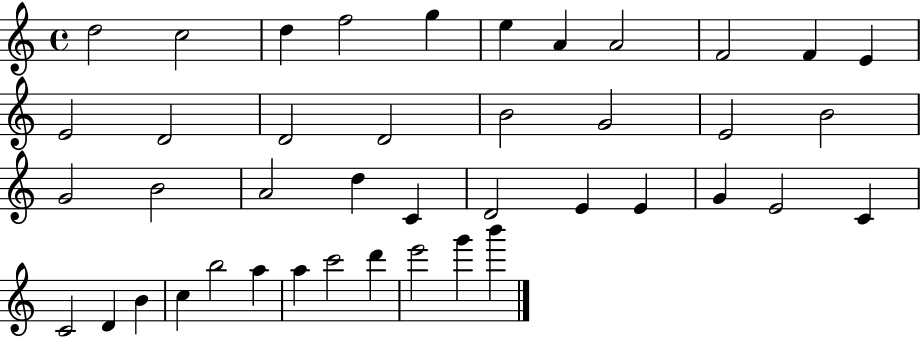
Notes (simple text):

D5/h C5/h D5/q F5/h G5/q E5/q A4/q A4/h F4/h F4/q E4/q E4/h D4/h D4/h D4/h B4/h G4/h E4/h B4/h G4/h B4/h A4/h D5/q C4/q D4/h E4/q E4/q G4/q E4/h C4/q C4/h D4/q B4/q C5/q B5/h A5/q A5/q C6/h D6/q E6/h G6/q B6/q